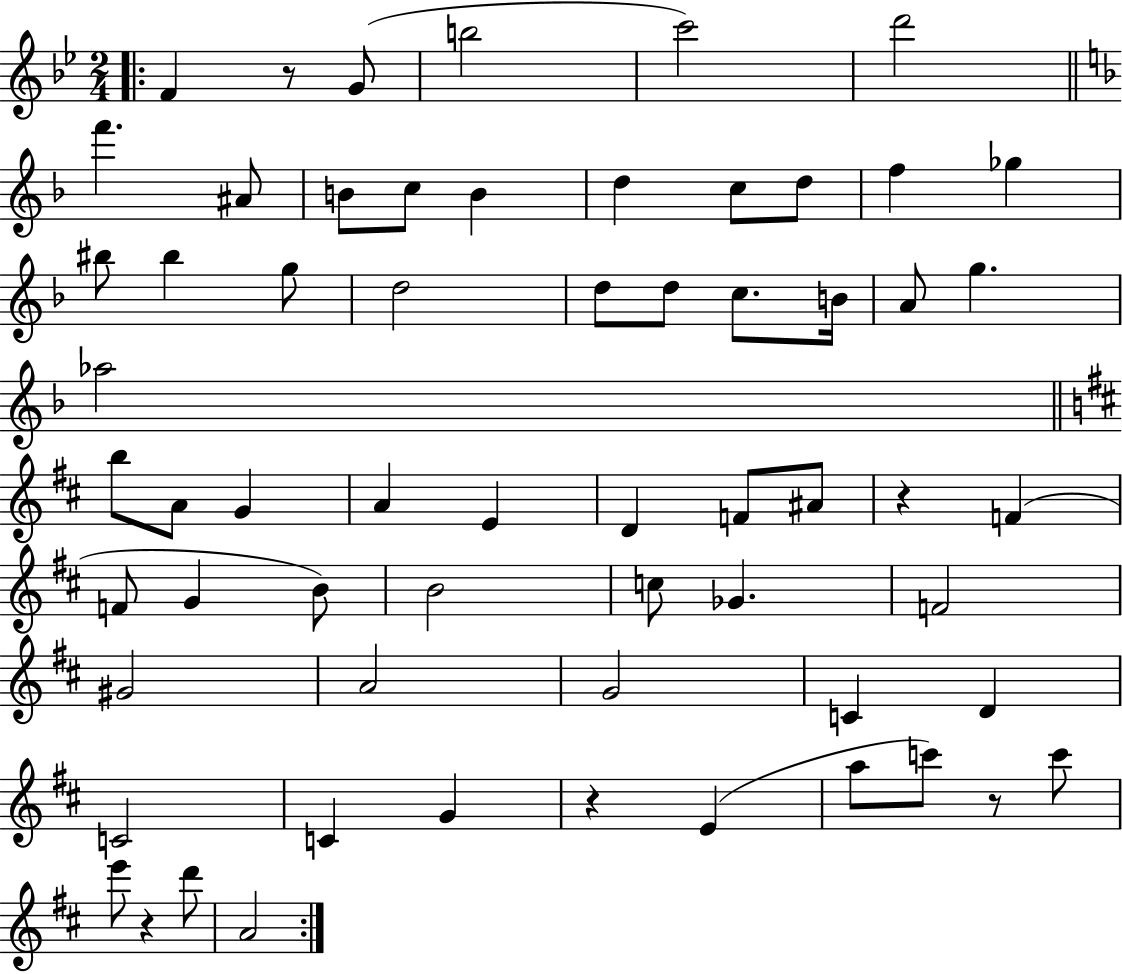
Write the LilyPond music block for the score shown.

{
  \clef treble
  \numericTimeSignature
  \time 2/4
  \key bes \major
  \repeat volta 2 { \bar ".|:" f'4 r8 g'8( | b''2 | c'''2) | d'''2 | \break \bar "||" \break \key f \major f'''4. ais'8 | b'8 c''8 b'4 | d''4 c''8 d''8 | f''4 ges''4 | \break bis''8 bis''4 g''8 | d''2 | d''8 d''8 c''8. b'16 | a'8 g''4. | \break aes''2 | \bar "||" \break \key d \major b''8 a'8 g'4 | a'4 e'4 | d'4 f'8 ais'8 | r4 f'4( | \break f'8 g'4 b'8) | b'2 | c''8 ges'4. | f'2 | \break gis'2 | a'2 | g'2 | c'4 d'4 | \break c'2 | c'4 g'4 | r4 e'4( | a''8 c'''8) r8 c'''8 | \break e'''8 r4 d'''8 | a'2 | }
}